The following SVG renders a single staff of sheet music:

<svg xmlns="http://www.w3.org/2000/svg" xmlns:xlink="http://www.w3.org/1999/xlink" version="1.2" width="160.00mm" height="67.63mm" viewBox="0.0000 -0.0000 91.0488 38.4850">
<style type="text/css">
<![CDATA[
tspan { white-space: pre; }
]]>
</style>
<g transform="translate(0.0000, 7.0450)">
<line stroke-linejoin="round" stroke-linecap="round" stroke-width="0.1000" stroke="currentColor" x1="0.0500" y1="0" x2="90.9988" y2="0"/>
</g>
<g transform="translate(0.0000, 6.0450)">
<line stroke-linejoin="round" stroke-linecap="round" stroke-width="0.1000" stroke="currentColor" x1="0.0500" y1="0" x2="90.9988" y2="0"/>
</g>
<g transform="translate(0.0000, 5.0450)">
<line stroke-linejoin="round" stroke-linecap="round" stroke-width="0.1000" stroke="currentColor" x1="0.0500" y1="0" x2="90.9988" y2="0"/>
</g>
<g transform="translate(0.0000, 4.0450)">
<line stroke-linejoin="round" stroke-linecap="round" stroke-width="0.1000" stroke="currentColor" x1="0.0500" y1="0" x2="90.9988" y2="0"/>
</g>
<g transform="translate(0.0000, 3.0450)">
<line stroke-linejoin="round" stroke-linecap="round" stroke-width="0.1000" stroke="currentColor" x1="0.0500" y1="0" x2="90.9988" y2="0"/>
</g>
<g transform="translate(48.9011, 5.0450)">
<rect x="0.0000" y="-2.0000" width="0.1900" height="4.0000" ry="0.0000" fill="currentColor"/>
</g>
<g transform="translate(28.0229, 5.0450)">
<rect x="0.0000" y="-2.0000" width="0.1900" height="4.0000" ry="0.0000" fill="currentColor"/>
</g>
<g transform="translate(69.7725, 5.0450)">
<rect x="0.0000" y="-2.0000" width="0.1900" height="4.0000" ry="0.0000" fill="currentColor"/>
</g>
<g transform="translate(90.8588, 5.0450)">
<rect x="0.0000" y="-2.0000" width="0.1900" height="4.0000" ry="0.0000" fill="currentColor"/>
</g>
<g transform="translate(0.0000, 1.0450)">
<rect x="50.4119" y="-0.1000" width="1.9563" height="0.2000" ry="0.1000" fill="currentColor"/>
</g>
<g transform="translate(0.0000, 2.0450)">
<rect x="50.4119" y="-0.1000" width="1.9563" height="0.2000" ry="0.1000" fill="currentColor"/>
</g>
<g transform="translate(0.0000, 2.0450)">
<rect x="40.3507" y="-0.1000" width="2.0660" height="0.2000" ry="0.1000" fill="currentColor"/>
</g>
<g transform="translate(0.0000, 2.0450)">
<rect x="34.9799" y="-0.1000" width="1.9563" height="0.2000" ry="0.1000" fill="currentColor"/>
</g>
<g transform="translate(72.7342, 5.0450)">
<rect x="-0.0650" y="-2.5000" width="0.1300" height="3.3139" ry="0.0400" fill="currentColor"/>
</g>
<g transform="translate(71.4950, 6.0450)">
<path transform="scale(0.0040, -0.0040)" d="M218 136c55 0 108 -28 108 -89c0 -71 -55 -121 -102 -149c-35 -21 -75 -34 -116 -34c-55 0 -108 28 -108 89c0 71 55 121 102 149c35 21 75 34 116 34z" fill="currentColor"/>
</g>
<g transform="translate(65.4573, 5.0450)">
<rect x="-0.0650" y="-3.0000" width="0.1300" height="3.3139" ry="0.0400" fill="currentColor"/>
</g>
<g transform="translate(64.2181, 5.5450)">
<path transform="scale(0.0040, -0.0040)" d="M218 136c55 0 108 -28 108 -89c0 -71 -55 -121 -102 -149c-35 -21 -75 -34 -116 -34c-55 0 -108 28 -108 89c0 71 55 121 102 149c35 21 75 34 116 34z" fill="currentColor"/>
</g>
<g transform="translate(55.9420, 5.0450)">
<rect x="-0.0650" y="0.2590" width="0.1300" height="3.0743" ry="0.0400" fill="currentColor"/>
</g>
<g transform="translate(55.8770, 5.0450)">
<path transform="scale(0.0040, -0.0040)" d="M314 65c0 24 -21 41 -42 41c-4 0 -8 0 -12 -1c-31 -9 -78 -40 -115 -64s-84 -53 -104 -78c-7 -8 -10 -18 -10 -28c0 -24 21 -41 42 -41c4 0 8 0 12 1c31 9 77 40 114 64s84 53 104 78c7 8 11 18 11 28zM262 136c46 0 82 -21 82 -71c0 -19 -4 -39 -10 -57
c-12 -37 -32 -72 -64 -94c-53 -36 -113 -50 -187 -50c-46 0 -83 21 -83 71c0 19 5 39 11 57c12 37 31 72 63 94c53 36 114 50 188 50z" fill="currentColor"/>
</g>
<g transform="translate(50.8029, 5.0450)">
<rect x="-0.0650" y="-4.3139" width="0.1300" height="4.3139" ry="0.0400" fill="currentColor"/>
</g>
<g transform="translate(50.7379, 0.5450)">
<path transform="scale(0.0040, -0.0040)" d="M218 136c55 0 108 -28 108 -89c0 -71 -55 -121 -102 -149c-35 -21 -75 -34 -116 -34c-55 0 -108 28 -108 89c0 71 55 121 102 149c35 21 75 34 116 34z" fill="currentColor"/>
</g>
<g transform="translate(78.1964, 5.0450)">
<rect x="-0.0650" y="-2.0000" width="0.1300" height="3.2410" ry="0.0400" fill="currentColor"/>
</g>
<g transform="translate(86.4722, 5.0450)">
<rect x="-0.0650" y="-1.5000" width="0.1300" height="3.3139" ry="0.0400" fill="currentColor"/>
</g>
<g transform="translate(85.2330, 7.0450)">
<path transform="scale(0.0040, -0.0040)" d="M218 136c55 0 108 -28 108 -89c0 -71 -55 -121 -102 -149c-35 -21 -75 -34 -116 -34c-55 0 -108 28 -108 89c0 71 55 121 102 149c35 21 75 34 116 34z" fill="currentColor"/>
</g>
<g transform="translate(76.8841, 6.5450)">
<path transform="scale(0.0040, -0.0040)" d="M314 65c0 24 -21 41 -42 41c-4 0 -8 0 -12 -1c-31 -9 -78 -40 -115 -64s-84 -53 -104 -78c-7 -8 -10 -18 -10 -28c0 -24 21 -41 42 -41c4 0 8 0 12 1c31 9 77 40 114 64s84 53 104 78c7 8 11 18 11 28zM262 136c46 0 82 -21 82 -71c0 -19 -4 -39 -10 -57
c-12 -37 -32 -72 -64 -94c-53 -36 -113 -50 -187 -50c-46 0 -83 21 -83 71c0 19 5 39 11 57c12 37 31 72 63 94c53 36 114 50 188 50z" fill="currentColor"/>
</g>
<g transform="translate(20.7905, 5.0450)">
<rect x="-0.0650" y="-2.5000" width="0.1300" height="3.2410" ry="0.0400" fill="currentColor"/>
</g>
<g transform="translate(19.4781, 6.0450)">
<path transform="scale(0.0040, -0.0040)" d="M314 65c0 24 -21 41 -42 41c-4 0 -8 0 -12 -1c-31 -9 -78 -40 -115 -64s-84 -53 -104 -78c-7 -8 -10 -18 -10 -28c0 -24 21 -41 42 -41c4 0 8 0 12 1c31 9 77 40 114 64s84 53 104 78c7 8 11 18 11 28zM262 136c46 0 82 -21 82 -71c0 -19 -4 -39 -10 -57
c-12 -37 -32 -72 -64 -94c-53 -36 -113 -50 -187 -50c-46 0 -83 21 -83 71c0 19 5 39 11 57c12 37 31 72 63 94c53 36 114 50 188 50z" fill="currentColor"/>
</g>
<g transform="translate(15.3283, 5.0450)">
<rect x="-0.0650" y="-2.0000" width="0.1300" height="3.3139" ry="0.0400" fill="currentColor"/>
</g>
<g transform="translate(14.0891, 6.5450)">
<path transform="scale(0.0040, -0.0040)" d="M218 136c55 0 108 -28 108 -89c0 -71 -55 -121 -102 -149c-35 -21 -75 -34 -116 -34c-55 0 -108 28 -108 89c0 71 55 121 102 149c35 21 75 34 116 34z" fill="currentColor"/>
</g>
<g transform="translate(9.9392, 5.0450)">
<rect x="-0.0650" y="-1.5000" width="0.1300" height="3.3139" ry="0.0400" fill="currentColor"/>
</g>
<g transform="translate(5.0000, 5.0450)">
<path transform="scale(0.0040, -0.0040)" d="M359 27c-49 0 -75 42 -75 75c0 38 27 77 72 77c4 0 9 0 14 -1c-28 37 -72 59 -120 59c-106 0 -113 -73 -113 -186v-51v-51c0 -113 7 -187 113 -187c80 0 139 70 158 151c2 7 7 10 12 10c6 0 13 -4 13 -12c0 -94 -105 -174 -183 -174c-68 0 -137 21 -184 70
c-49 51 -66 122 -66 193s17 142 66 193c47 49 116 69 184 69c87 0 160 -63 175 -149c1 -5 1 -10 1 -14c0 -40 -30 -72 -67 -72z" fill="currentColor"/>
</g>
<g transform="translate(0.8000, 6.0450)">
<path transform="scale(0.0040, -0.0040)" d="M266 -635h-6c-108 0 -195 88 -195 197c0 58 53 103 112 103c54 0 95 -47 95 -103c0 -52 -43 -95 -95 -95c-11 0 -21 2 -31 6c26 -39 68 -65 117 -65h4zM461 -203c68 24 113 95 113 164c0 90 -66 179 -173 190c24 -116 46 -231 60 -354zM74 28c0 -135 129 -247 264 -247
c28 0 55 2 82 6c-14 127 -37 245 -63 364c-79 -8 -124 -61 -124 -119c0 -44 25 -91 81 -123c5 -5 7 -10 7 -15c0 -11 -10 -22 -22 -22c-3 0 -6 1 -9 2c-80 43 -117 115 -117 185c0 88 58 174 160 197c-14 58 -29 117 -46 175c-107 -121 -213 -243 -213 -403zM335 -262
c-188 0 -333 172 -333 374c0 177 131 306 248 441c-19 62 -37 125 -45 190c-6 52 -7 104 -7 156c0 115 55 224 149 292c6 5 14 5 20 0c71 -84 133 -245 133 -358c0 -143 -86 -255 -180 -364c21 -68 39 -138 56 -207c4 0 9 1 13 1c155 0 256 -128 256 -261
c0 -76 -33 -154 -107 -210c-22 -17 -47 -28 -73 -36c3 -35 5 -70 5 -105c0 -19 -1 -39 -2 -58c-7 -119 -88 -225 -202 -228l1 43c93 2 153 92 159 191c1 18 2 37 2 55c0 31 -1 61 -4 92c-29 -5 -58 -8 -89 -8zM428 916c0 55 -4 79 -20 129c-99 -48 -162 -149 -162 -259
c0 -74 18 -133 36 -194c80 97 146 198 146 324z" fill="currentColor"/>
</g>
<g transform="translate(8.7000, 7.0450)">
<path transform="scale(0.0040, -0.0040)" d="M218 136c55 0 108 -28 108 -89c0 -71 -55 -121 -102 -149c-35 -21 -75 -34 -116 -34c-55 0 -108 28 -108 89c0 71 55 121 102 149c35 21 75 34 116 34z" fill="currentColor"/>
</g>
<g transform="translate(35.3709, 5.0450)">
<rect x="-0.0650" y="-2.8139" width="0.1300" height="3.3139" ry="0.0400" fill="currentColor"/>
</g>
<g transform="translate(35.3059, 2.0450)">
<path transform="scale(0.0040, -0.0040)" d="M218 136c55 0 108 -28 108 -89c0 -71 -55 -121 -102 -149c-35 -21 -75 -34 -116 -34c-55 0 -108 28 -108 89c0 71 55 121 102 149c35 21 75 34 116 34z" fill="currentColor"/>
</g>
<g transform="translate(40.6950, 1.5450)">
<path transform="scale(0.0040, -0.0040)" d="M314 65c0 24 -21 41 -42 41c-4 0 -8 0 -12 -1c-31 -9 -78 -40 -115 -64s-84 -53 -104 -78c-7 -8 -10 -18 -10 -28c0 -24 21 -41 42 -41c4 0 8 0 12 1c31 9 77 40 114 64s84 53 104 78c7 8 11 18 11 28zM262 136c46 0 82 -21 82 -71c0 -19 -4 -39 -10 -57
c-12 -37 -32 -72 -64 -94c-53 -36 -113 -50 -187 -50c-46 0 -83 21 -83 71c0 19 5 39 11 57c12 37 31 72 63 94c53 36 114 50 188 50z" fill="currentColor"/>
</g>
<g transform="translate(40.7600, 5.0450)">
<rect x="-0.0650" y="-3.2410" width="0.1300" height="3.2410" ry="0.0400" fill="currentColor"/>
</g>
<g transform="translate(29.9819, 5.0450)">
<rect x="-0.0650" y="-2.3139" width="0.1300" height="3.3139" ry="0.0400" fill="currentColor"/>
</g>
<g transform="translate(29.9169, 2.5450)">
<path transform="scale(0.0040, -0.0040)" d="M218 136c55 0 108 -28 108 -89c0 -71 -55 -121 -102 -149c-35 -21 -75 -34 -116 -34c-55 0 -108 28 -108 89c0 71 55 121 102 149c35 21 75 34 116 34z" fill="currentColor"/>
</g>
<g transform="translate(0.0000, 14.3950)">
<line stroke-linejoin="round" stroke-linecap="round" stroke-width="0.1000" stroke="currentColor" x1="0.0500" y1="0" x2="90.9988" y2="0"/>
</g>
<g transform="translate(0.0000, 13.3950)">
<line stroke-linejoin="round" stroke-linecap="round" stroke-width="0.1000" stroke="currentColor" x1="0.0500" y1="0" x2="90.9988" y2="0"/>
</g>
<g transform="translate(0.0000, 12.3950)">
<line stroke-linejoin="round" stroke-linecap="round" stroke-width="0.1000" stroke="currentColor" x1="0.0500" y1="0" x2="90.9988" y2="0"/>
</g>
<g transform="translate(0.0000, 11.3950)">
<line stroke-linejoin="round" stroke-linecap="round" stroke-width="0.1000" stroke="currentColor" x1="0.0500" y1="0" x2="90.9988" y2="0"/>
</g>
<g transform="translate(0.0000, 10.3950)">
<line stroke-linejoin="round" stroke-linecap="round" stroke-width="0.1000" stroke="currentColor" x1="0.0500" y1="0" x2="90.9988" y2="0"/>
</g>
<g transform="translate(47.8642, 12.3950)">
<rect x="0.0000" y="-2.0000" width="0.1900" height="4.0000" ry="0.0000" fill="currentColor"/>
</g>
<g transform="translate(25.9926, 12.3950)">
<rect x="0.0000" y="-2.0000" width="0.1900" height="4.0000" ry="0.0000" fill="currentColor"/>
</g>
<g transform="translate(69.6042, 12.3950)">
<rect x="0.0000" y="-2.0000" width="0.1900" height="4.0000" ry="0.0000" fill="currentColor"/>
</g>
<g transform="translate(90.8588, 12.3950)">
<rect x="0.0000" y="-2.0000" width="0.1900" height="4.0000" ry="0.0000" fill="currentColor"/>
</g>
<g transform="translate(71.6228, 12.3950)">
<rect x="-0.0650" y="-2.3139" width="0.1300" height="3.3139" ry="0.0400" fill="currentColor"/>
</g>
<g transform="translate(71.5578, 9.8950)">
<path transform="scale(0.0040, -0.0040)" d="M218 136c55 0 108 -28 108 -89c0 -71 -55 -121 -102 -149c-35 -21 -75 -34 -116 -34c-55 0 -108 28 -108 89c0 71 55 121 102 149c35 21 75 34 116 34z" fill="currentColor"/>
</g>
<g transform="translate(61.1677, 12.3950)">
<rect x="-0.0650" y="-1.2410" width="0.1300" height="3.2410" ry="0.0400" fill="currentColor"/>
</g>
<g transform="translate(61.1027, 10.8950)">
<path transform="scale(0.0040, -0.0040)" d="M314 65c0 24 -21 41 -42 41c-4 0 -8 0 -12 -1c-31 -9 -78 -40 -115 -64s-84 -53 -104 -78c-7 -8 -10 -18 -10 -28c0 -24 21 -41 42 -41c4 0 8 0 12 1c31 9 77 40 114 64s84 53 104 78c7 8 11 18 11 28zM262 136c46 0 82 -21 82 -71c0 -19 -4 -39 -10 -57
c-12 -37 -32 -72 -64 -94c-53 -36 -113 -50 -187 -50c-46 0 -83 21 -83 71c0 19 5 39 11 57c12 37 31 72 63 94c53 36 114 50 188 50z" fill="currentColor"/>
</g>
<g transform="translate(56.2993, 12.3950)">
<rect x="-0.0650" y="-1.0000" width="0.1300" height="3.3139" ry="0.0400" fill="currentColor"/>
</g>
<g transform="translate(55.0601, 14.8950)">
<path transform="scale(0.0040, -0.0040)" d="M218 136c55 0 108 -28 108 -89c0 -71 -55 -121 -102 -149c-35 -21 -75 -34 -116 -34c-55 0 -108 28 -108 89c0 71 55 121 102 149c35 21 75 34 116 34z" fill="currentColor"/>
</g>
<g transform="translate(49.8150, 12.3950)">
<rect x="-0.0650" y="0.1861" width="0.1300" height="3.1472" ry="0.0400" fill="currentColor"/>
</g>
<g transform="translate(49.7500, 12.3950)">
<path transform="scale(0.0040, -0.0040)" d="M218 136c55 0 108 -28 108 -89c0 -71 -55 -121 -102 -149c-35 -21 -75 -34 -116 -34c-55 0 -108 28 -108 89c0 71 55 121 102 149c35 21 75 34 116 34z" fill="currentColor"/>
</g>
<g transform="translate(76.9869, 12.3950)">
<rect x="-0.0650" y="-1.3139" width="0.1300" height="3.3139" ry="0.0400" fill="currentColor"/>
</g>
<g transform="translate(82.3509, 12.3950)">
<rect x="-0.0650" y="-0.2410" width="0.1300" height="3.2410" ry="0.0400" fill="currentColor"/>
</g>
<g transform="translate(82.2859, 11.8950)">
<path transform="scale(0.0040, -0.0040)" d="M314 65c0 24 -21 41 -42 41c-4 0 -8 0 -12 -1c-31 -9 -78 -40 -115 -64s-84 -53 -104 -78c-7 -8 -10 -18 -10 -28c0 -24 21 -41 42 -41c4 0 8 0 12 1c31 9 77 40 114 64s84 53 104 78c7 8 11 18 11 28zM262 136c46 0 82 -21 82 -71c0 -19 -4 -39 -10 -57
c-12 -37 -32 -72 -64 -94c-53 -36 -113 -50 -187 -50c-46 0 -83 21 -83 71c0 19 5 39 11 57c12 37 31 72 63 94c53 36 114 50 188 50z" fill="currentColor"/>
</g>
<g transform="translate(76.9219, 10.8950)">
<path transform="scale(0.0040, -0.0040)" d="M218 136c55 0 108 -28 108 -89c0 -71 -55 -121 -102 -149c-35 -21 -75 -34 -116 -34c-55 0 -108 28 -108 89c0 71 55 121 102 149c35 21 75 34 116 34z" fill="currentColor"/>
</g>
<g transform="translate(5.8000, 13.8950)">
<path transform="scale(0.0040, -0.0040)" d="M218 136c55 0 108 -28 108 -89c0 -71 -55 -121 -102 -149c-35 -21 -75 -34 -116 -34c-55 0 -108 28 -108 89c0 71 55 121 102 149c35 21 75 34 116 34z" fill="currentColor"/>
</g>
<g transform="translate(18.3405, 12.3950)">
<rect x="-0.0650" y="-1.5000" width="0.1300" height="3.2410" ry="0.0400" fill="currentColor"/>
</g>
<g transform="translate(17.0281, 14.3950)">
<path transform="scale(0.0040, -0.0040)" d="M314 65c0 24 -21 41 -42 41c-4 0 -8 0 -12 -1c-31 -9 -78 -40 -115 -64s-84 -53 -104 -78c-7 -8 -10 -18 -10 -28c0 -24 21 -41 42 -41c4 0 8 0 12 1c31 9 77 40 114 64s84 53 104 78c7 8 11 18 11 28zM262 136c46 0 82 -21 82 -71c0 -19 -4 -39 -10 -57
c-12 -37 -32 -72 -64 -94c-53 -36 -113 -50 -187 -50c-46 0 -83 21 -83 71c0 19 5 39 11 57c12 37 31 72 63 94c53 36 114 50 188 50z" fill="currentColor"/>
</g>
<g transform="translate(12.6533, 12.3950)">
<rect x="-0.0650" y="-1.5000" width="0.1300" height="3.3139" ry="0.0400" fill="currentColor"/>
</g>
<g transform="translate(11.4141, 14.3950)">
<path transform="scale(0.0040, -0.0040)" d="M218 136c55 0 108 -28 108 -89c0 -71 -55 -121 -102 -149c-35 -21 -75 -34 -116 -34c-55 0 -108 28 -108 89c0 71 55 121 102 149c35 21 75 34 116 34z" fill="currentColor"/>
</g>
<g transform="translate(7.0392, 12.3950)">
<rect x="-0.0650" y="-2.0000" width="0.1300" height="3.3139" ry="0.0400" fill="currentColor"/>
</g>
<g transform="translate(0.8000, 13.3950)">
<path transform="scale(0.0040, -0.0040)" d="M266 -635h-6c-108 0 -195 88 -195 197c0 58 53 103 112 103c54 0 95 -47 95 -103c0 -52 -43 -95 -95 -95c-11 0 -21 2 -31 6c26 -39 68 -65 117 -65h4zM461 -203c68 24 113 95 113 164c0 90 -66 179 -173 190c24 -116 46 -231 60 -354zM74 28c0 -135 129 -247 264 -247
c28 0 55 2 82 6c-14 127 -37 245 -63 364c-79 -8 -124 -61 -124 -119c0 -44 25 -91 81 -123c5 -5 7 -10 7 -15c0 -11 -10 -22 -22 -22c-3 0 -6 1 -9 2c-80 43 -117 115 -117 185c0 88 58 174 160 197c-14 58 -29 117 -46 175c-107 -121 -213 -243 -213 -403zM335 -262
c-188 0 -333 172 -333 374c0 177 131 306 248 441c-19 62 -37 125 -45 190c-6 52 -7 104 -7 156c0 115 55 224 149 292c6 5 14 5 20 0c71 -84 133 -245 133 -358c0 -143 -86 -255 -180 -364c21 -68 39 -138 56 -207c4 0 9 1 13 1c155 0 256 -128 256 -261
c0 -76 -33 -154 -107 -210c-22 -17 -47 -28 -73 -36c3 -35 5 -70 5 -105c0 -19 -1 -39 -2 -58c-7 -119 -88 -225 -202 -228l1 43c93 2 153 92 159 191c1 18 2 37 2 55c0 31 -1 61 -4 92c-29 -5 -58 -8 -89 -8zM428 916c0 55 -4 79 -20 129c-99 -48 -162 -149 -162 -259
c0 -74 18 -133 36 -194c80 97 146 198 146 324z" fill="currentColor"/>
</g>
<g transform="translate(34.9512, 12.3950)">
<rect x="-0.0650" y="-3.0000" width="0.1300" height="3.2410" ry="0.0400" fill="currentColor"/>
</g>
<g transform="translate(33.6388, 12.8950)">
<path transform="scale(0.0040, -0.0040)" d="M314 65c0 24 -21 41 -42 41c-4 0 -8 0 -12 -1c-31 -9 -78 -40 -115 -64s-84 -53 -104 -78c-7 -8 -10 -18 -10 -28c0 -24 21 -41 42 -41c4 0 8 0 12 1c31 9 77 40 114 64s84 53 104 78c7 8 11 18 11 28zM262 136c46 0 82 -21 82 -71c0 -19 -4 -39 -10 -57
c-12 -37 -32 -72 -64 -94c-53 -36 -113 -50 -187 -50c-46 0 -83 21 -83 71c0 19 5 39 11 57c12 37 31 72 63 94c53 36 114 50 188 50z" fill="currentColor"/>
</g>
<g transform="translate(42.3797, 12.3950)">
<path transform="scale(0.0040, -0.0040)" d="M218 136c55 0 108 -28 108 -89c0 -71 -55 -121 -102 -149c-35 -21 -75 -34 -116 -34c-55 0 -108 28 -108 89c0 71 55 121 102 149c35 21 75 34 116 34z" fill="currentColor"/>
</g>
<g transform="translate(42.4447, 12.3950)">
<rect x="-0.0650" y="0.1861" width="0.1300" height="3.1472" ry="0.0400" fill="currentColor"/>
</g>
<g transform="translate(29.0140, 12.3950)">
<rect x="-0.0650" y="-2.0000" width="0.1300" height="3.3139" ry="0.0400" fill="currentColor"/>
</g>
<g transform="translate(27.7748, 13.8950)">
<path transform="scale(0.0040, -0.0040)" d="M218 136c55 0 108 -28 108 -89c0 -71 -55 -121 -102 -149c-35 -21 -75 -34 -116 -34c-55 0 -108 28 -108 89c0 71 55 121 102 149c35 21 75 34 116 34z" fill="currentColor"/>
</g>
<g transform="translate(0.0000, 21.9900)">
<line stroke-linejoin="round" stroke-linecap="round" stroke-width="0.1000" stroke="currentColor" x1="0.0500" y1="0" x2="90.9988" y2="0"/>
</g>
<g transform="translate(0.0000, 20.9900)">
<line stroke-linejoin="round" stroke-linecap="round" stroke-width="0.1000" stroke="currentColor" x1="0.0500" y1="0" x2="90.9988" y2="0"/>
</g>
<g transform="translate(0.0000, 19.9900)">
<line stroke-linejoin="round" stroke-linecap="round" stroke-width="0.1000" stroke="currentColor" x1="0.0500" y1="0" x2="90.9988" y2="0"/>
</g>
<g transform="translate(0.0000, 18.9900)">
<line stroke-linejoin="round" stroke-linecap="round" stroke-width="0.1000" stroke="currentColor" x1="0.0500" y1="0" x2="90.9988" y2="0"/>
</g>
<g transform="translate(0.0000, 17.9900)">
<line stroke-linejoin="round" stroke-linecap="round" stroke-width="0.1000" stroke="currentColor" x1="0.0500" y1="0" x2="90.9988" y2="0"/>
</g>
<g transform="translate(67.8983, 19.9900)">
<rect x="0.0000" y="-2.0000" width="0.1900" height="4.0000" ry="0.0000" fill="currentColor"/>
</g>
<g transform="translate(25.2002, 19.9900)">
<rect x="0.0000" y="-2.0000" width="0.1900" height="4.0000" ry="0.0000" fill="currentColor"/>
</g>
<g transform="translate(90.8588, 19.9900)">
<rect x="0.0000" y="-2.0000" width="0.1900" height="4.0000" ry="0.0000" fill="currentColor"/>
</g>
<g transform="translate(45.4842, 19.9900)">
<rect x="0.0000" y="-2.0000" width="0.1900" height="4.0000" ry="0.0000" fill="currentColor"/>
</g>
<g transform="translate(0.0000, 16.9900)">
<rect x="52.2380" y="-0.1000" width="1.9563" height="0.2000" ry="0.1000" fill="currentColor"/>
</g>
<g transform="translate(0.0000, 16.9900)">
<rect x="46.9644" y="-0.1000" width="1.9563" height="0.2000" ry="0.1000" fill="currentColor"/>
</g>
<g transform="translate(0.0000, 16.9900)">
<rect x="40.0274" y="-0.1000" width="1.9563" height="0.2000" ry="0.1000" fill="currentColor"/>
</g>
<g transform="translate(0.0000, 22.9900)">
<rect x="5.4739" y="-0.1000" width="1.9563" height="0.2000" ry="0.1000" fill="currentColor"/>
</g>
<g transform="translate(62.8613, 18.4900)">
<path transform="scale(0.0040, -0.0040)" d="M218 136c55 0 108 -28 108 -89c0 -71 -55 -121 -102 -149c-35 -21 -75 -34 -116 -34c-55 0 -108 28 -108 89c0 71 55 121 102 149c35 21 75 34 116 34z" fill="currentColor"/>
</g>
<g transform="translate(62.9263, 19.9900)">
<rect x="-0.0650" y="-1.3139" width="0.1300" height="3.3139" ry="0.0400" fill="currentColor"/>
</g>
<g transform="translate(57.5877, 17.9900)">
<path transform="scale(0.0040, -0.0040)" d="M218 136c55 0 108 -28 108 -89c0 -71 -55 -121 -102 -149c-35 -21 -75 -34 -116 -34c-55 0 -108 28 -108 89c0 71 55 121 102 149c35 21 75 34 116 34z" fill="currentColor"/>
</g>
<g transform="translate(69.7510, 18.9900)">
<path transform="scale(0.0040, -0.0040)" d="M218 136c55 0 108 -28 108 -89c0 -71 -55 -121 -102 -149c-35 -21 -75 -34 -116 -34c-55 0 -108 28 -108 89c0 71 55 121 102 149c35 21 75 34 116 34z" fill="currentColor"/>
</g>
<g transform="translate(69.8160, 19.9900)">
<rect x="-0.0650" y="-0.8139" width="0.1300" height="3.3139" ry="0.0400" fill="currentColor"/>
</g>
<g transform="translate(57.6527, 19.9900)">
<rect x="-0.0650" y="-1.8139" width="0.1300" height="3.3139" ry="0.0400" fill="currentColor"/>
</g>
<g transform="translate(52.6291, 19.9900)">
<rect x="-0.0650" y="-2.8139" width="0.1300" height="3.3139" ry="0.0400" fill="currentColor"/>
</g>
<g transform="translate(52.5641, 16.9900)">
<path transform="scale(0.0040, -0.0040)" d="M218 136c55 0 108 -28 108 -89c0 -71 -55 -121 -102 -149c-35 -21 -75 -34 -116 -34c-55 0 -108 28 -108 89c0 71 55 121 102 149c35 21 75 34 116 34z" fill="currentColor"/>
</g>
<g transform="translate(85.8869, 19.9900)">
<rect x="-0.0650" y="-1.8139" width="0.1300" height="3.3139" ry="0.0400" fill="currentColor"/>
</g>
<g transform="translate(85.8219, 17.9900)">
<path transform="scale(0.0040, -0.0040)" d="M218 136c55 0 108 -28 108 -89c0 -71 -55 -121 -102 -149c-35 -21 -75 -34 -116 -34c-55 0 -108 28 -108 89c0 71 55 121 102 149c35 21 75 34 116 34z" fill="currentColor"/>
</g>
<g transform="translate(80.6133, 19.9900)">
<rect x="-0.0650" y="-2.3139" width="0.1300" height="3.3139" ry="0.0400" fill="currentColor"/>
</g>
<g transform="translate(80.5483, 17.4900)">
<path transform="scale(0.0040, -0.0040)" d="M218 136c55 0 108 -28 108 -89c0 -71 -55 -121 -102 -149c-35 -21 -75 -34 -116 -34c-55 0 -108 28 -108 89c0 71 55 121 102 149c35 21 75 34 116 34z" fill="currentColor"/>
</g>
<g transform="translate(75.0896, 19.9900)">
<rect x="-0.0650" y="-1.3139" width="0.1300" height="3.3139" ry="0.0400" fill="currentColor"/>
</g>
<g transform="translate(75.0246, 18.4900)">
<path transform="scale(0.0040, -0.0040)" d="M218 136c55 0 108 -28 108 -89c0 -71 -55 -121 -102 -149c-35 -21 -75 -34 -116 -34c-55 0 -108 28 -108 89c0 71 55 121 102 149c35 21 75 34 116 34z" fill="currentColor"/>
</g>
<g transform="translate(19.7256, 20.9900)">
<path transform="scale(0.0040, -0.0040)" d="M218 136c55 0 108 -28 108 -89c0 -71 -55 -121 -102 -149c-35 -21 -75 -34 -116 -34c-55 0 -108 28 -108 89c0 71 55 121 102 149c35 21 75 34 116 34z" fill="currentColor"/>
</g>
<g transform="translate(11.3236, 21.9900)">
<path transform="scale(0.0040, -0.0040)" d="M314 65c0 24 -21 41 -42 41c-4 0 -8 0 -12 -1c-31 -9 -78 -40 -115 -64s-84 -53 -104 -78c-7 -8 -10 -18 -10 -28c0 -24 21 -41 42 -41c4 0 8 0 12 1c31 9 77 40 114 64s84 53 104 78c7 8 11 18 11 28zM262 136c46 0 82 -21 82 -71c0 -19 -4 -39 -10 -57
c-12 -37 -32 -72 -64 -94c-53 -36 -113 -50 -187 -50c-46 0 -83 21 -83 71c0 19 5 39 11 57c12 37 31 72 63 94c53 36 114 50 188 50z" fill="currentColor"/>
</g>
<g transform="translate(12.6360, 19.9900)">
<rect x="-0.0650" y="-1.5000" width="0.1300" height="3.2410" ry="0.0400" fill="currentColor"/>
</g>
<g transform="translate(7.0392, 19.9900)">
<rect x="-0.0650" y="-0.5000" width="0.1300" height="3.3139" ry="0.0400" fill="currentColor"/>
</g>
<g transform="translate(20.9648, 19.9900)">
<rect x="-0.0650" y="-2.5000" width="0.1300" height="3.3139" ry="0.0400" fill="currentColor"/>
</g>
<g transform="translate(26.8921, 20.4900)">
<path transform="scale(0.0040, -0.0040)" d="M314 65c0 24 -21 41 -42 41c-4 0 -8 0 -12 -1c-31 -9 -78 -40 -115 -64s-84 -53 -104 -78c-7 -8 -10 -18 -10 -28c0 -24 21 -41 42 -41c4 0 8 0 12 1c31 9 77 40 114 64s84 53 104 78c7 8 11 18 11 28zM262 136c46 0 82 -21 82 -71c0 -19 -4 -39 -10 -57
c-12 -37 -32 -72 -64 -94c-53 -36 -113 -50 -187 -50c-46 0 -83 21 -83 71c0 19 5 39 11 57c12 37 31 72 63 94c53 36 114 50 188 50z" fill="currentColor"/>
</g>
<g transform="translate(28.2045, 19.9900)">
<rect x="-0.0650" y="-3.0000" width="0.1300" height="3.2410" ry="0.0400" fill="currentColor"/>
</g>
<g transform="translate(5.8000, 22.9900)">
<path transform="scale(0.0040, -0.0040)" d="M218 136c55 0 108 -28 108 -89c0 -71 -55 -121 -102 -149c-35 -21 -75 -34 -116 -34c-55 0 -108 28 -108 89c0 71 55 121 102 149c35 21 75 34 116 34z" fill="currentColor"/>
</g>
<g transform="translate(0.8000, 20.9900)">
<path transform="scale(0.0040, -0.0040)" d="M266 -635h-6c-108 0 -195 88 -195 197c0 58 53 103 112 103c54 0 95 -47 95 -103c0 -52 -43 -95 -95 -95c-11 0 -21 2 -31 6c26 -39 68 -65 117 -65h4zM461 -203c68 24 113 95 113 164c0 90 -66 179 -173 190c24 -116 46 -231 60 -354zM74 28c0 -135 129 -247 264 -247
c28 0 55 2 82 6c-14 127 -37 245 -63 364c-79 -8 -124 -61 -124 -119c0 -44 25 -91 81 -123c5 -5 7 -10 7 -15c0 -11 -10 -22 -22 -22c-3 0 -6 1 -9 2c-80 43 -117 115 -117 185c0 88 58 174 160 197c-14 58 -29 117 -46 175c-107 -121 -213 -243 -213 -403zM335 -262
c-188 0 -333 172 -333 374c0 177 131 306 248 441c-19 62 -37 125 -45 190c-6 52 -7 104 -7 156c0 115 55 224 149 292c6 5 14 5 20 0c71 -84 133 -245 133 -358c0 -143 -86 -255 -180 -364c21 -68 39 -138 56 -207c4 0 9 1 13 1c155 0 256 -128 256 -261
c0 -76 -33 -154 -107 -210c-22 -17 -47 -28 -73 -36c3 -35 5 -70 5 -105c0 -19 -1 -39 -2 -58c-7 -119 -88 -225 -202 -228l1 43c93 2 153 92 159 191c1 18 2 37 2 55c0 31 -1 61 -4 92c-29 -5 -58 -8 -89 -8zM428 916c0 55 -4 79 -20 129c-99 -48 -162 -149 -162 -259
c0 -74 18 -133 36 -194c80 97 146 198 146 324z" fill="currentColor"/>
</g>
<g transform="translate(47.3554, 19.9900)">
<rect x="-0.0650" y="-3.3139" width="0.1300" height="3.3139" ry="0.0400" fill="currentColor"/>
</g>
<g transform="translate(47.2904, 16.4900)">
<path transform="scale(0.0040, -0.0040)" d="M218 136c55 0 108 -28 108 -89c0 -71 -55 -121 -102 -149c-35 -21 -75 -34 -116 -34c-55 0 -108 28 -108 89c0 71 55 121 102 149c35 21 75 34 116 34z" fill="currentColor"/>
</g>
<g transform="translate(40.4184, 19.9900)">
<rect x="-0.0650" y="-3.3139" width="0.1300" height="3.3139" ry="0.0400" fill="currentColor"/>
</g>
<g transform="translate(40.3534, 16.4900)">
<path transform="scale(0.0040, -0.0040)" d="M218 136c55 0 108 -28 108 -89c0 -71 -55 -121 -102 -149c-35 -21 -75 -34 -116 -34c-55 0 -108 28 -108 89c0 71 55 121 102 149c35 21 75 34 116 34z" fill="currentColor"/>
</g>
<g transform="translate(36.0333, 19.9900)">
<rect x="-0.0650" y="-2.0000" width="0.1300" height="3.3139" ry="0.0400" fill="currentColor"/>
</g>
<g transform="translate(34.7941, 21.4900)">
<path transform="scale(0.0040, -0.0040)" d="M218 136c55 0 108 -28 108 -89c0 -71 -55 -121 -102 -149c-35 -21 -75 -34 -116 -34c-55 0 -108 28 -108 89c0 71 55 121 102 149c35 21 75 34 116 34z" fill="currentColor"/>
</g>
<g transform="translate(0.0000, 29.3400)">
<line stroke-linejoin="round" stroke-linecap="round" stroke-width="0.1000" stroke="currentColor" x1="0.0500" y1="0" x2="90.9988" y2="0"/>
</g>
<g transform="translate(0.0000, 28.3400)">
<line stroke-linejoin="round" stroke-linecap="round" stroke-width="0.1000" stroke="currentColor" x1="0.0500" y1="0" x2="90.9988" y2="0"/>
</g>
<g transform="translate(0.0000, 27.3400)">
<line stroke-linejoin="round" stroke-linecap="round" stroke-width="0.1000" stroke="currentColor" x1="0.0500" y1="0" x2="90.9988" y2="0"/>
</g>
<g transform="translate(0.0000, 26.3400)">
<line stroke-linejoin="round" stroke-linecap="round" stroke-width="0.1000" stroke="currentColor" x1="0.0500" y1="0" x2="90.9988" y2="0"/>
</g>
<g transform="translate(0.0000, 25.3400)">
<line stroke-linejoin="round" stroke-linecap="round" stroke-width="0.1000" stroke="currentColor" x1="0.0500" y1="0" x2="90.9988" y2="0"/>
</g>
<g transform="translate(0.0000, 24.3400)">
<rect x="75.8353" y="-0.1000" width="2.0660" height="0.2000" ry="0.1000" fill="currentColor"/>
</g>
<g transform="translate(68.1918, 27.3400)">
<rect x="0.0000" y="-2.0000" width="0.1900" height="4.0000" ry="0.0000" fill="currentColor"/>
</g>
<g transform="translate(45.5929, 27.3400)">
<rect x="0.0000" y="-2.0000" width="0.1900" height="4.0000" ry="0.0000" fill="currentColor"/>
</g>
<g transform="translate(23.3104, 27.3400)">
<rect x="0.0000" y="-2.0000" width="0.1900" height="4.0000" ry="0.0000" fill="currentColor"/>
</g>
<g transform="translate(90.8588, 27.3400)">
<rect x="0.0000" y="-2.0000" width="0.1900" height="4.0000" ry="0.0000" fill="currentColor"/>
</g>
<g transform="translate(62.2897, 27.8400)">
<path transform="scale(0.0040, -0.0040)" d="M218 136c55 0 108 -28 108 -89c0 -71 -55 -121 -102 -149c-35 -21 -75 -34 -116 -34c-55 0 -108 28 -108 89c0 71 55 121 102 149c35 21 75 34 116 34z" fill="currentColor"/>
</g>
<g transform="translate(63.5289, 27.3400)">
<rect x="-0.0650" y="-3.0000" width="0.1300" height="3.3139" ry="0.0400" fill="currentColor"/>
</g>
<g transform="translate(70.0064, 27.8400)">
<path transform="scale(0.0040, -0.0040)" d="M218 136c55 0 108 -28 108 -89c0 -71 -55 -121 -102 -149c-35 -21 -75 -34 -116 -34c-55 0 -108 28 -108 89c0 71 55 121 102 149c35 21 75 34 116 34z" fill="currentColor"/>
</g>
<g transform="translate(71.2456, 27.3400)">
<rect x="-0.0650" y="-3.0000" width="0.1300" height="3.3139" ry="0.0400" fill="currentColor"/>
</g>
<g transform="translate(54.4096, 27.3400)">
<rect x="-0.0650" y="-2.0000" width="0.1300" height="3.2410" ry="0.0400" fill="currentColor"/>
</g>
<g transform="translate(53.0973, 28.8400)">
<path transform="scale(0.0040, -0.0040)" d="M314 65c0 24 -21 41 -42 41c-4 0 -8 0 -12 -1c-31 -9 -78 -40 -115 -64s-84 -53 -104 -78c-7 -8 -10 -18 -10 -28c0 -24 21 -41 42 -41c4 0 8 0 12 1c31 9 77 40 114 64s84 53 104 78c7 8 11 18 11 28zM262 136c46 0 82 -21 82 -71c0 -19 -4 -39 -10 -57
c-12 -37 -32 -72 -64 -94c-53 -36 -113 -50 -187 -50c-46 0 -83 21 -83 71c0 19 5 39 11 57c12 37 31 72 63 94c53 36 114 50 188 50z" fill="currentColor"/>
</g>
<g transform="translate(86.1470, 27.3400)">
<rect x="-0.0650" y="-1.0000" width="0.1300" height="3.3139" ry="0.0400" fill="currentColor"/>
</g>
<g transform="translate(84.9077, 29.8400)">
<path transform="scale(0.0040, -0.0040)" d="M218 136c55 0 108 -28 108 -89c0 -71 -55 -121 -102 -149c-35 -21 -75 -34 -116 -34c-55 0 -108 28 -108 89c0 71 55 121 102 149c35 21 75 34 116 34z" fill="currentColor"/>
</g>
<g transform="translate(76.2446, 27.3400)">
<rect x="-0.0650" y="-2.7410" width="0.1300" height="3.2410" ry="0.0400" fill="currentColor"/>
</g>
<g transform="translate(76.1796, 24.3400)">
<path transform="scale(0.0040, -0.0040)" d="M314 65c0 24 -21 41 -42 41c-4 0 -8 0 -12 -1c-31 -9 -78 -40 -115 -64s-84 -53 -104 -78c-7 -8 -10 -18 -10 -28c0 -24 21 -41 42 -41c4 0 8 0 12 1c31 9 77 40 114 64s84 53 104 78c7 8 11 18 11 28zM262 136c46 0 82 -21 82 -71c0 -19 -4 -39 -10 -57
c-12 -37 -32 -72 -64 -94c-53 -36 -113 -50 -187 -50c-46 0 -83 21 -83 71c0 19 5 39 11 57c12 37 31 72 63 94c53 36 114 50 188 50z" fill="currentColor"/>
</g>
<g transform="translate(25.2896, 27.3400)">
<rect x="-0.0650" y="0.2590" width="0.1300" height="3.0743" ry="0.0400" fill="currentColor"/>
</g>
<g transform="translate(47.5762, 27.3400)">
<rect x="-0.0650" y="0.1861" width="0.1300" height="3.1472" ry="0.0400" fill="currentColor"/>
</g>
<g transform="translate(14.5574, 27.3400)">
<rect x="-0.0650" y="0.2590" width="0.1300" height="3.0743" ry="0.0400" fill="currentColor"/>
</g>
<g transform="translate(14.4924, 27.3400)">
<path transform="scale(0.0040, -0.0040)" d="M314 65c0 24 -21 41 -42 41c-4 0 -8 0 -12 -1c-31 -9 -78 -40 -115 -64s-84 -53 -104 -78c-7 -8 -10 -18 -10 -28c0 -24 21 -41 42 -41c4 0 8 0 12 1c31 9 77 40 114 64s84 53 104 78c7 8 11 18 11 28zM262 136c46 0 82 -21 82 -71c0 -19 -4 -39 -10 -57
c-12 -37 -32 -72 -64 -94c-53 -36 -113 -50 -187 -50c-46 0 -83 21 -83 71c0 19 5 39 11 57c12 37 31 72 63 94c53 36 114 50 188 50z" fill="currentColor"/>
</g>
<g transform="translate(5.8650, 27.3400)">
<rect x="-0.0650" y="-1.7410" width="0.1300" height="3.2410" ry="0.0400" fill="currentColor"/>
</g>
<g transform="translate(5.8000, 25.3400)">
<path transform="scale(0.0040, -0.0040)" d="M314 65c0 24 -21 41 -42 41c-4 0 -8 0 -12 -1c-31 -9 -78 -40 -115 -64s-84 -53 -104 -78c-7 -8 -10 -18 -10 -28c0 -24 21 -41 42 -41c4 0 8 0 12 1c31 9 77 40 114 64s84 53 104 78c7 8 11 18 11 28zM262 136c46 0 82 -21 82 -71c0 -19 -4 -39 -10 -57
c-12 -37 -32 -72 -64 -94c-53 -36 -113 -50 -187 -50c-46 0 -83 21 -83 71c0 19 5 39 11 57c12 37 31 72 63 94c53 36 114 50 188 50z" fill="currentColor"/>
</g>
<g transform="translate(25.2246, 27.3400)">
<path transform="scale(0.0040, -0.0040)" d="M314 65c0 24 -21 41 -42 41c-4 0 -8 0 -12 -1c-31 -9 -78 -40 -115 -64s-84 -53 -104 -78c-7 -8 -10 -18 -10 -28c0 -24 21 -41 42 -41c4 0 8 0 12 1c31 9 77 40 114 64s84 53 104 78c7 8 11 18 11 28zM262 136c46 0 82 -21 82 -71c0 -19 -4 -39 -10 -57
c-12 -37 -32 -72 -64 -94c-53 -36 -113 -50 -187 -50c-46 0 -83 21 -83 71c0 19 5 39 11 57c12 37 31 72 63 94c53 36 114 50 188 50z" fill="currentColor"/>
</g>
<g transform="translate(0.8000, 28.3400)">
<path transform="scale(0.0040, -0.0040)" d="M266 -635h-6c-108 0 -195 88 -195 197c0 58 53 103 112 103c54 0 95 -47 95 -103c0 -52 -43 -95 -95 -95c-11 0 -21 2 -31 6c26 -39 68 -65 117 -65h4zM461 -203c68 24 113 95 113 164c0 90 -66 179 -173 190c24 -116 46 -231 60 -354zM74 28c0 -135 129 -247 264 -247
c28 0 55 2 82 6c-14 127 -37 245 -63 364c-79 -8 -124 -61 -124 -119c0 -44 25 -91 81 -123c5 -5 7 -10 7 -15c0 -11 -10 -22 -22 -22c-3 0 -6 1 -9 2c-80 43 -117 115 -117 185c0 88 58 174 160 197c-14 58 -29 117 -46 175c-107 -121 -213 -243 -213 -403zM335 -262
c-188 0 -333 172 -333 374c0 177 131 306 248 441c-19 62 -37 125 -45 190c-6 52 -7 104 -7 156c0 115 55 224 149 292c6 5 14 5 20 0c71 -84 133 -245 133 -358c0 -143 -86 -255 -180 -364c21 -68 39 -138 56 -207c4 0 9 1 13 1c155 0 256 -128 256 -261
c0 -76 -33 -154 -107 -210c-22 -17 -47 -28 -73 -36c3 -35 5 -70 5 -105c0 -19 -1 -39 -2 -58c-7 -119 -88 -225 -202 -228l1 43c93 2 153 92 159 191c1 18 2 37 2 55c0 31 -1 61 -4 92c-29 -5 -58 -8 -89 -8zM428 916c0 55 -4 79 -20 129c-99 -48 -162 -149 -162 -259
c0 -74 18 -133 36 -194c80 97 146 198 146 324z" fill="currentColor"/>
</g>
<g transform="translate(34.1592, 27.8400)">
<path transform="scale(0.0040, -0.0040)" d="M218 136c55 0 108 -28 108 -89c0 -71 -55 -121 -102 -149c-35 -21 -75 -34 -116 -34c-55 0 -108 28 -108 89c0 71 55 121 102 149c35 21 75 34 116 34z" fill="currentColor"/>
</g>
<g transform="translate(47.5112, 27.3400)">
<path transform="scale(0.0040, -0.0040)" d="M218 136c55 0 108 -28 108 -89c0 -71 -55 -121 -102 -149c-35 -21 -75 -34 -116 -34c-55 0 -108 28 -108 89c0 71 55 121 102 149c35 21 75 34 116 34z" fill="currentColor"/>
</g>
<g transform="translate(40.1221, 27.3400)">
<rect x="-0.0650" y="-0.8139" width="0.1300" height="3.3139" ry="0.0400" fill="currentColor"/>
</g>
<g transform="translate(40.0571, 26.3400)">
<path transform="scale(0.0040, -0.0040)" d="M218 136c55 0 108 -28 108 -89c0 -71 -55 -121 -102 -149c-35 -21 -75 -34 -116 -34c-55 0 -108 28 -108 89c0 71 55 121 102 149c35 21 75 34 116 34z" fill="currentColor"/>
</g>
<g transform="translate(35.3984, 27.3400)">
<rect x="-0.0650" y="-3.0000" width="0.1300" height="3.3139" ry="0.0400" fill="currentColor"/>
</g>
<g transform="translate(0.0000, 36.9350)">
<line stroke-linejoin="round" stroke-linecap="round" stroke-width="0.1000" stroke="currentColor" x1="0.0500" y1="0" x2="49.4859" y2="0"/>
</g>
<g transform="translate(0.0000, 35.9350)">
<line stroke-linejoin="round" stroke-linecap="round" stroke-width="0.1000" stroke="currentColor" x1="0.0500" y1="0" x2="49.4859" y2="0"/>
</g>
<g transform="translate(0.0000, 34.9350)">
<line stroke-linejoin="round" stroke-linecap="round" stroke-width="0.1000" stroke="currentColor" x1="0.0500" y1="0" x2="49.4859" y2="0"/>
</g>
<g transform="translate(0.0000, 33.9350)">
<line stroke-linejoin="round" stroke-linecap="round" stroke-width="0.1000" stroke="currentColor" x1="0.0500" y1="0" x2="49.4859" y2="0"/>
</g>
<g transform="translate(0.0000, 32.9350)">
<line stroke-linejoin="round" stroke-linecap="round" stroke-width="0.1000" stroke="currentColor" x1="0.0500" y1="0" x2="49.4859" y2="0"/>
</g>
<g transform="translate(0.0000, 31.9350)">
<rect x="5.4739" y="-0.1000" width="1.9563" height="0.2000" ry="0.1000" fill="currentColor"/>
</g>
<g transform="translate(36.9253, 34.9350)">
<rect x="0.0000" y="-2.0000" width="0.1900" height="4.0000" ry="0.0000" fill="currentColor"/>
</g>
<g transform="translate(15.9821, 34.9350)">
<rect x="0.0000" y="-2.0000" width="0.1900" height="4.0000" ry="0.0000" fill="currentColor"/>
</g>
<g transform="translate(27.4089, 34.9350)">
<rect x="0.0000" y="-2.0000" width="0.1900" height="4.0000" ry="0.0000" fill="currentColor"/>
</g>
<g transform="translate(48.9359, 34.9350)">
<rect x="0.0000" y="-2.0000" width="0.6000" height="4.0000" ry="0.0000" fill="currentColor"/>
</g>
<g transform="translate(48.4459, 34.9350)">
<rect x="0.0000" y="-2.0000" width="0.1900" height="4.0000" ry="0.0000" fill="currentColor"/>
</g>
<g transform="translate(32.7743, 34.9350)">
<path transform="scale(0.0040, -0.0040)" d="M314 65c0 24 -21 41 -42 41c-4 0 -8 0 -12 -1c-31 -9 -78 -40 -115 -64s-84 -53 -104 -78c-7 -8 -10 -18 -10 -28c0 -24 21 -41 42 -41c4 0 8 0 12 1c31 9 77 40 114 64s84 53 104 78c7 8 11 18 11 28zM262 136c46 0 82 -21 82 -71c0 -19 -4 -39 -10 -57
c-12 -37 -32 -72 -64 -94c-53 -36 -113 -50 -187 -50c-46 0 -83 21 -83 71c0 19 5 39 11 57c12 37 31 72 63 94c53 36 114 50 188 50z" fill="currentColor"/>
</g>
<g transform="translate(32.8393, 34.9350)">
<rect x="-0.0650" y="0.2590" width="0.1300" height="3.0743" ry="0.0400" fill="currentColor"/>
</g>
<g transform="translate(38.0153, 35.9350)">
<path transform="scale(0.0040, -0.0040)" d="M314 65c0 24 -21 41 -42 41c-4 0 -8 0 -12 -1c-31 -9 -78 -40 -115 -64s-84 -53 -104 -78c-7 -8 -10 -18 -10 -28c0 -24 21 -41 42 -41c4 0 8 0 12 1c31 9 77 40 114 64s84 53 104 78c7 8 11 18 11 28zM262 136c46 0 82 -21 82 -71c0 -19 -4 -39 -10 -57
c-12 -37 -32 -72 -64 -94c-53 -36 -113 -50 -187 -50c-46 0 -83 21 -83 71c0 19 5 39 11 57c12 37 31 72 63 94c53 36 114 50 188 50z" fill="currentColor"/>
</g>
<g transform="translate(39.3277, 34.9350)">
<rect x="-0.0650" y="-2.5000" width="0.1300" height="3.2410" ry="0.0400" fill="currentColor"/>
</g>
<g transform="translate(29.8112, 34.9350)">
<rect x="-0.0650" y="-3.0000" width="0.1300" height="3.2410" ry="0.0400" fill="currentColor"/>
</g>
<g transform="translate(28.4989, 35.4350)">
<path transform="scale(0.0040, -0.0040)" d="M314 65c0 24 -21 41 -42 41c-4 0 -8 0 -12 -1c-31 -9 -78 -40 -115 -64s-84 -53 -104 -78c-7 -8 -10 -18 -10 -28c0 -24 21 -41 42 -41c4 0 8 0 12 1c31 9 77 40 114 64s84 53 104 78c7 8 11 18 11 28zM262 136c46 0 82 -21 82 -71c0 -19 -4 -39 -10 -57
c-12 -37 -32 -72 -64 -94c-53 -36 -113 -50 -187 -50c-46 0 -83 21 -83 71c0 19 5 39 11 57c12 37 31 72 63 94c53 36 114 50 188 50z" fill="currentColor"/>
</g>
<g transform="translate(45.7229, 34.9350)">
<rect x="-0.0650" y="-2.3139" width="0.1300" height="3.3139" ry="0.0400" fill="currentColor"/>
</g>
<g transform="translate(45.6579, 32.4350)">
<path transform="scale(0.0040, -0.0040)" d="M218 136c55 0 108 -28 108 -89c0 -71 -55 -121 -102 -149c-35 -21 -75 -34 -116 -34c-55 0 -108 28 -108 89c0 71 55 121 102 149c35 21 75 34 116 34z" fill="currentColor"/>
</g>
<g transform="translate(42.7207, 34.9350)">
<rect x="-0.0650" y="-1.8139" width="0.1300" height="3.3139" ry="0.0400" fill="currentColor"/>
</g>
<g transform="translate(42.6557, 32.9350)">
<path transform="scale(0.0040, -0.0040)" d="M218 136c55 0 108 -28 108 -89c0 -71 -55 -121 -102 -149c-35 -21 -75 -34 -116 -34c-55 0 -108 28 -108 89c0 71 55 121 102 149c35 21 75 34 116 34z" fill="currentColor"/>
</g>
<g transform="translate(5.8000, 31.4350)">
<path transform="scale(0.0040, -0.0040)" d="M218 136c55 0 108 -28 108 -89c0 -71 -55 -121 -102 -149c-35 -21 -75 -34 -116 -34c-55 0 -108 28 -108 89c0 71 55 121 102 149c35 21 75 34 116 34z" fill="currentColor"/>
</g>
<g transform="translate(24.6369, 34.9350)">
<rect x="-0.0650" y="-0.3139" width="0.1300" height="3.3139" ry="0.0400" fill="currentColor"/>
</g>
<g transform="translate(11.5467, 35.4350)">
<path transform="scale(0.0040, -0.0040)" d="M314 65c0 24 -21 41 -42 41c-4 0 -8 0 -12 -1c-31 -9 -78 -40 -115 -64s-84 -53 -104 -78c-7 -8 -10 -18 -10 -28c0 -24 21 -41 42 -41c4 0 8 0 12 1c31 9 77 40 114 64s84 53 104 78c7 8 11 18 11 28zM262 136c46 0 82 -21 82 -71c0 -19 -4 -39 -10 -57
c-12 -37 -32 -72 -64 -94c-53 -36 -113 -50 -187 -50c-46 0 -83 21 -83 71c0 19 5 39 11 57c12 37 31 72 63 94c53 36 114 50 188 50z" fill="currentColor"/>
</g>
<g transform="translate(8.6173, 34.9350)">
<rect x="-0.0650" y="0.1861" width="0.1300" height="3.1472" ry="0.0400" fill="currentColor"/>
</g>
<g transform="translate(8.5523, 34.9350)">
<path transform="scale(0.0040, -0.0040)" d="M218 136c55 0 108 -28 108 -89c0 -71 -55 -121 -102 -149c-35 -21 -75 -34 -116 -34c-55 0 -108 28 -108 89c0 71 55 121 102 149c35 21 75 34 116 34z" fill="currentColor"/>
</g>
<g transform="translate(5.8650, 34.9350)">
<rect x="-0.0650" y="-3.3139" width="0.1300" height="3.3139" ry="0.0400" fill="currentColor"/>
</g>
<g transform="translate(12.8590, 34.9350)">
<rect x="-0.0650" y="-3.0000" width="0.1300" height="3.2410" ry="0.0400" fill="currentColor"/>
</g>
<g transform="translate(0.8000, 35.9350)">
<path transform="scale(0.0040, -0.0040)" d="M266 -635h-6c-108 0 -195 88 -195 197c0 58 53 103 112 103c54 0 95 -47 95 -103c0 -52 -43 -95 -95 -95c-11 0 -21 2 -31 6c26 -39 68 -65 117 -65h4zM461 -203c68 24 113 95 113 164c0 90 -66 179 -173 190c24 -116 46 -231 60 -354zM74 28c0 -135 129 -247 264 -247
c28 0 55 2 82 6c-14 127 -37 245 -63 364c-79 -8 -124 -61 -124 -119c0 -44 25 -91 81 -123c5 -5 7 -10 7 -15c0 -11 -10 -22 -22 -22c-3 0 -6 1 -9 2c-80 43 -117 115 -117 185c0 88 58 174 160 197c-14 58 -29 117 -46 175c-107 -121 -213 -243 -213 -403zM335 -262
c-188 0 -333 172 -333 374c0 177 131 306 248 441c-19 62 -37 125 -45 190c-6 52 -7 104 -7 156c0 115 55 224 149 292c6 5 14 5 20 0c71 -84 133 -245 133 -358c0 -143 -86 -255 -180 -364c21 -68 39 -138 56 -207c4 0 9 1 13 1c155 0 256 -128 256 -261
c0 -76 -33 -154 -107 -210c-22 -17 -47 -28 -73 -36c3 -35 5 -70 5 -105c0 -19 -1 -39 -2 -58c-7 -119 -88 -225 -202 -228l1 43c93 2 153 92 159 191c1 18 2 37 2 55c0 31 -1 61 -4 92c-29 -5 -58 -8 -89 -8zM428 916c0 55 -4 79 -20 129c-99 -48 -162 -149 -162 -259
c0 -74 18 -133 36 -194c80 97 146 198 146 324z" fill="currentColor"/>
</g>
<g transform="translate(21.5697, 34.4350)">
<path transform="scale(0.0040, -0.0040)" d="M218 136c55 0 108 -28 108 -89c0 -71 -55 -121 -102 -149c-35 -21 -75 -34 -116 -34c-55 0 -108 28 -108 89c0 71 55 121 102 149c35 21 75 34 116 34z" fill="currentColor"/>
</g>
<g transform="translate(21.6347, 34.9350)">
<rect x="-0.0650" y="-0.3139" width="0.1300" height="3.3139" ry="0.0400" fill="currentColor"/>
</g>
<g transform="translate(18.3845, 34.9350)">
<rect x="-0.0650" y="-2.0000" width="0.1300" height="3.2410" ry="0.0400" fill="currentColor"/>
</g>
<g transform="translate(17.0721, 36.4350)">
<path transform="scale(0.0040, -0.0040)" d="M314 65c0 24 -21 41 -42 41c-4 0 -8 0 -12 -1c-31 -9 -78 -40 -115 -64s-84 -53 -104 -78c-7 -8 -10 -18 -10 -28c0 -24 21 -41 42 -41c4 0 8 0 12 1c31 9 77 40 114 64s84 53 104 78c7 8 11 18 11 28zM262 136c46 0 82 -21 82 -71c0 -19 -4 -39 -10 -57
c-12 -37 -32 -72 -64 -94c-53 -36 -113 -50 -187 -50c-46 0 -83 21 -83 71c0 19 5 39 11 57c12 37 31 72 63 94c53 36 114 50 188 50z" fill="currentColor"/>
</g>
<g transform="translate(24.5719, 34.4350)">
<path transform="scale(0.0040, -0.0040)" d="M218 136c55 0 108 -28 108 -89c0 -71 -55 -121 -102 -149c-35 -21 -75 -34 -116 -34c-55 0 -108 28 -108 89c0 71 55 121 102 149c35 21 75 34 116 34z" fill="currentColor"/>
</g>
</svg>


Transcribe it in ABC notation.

X:1
T:
M:C
L:1/8
K:C
E2 F2 G4 | g2 a2 b4 | d'2 B4 A2 | G2 F4 E2 |
F2 E2 E4 | F2 A4 B2 | B2 D2 e4 | g2 e2 c4 |
C2 E4 G2 | A4 F2 b2 | b2 a2 f2 e2 | d2 e2 g2 f2 |
f4 B4 | B4 A2 d2 | B2 F4 A2 | A2 a4 D2 |
b2 B2 A4 | F4 c2 c2 | A4 B4 | G4 f2 g2 |]